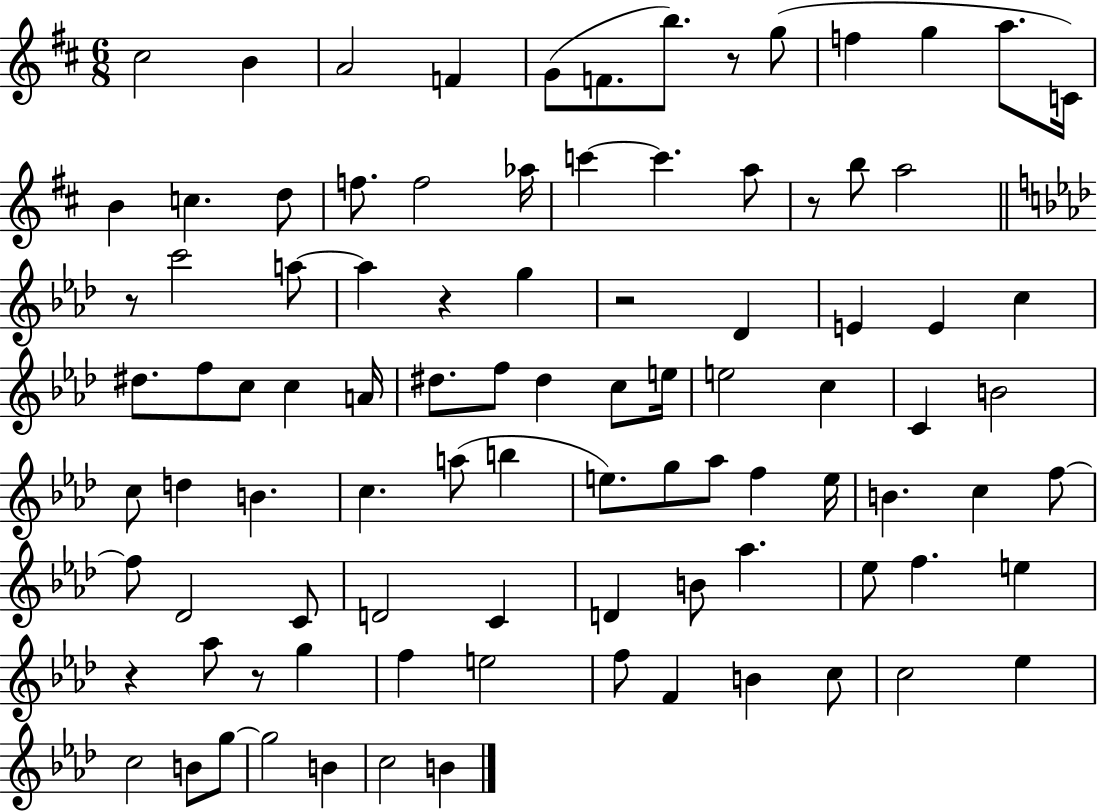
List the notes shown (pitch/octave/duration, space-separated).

C#5/h B4/q A4/h F4/q G4/e F4/e. B5/e. R/e G5/e F5/q G5/q A5/e. C4/s B4/q C5/q. D5/e F5/e. F5/h Ab5/s C6/q C6/q. A5/e R/e B5/e A5/h R/e C6/h A5/e A5/q R/q G5/q R/h Db4/q E4/q E4/q C5/q D#5/e. F5/e C5/e C5/q A4/s D#5/e. F5/e D#5/q C5/e E5/s E5/h C5/q C4/q B4/h C5/e D5/q B4/q. C5/q. A5/e B5/q E5/e. G5/e Ab5/e F5/q E5/s B4/q. C5/q F5/e F5/e Db4/h C4/e D4/h C4/q D4/q B4/e Ab5/q. Eb5/e F5/q. E5/q R/q Ab5/e R/e G5/q F5/q E5/h F5/e F4/q B4/q C5/e C5/h Eb5/q C5/h B4/e G5/e G5/h B4/q C5/h B4/q